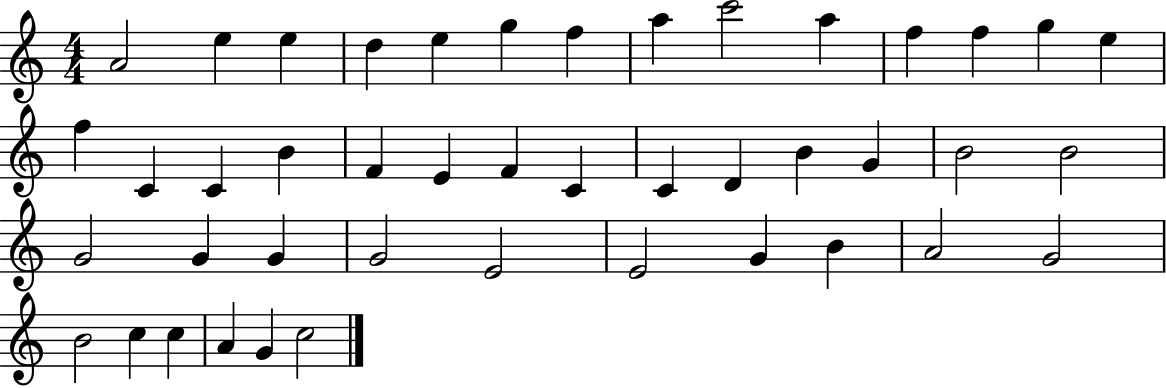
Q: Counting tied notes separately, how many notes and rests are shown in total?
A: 44